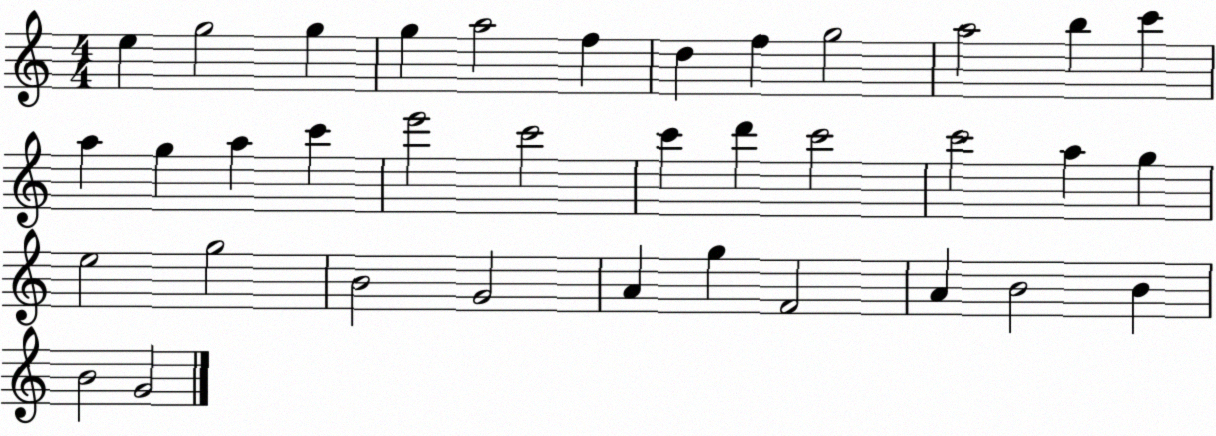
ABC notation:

X:1
T:
M:4/4
L:1/8
K:C
e2 g4 g2 | g2 a4 f2 | d2 f2 g4 | a4 b2 c'2 |
a2 g2 a2 c'2 | e'4 c'4 | c'2 d'2 c'4 | c'4 a2 g2 |
e4 g4 | B4 G4 | A2 g2 F4 | A2 B4 B2 |
B4 G4 |]